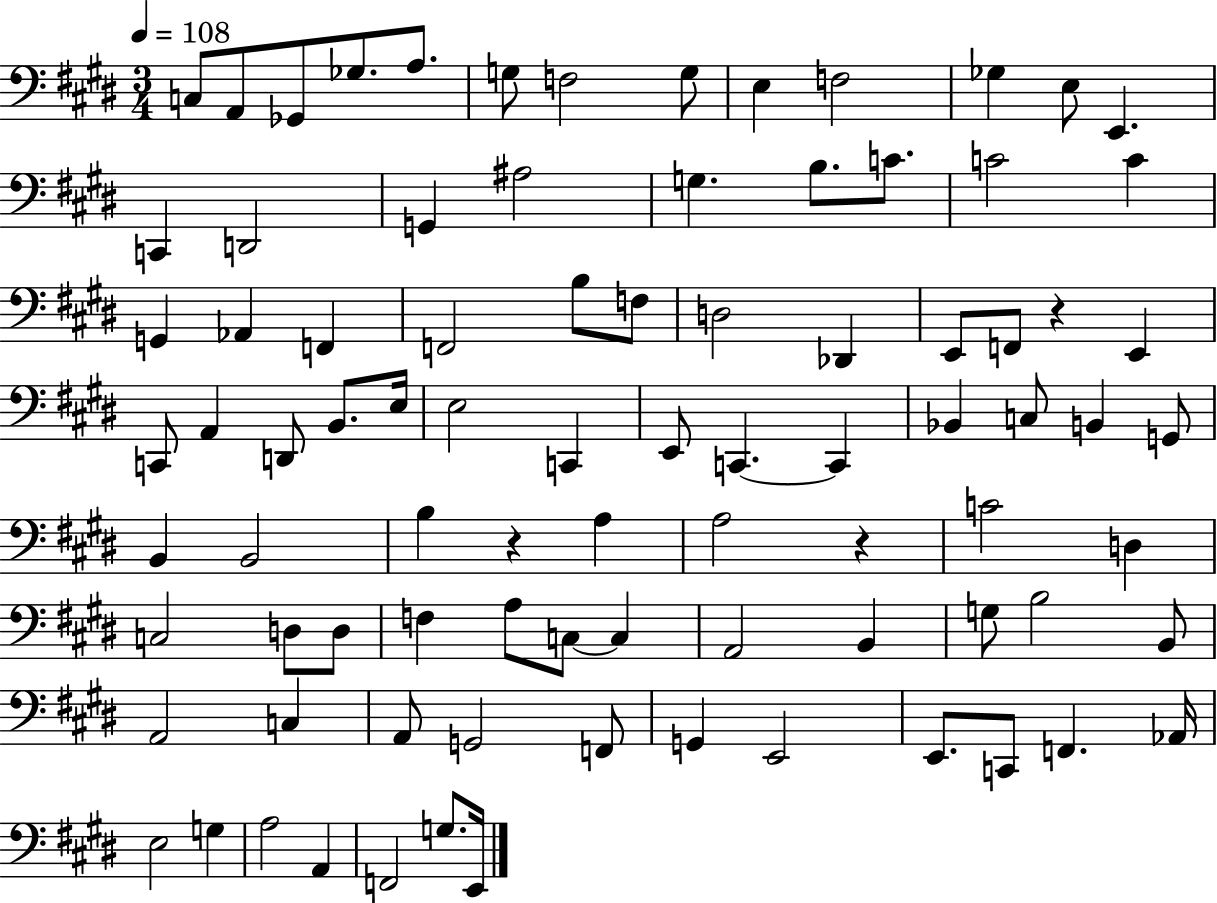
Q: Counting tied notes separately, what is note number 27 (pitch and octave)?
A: B3